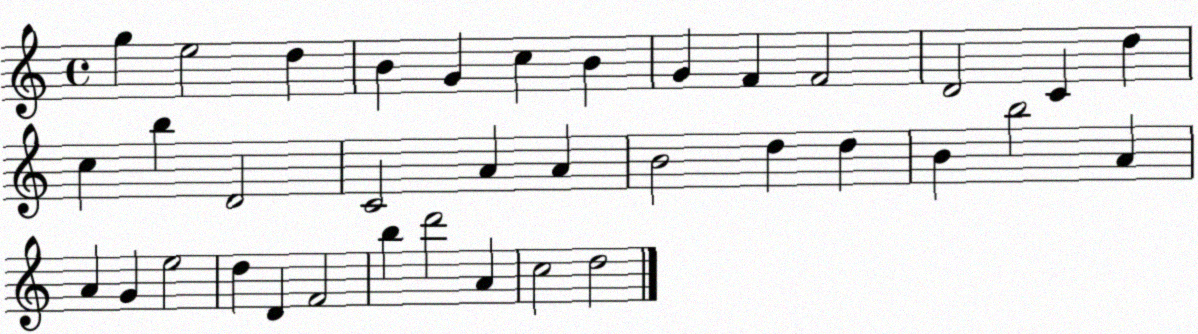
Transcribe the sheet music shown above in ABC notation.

X:1
T:
M:C
L:1/8
K:C
g2 e4 d2 | B2 G2 c2 B2 | G2 F2 F4 | D4 C2 d2 |
c2 b2 D4 | C4 A2 A2 | B4 d2 d2 | B2 b4 A2 |
A2 G2 e4 | d2 D2 F4 | b2 d'4 A2 | c4 d4 |]